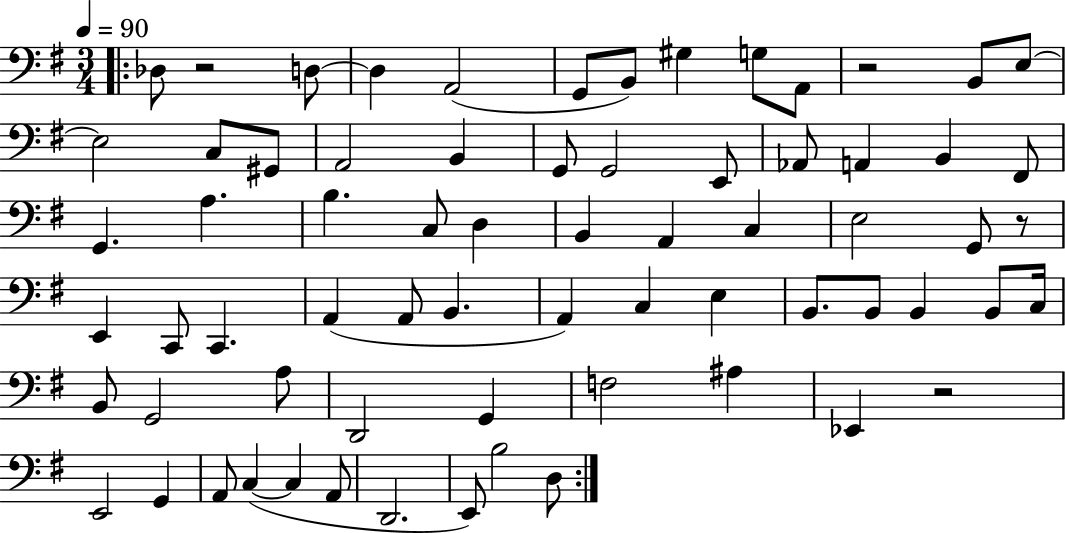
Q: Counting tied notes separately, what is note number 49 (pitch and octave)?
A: G2